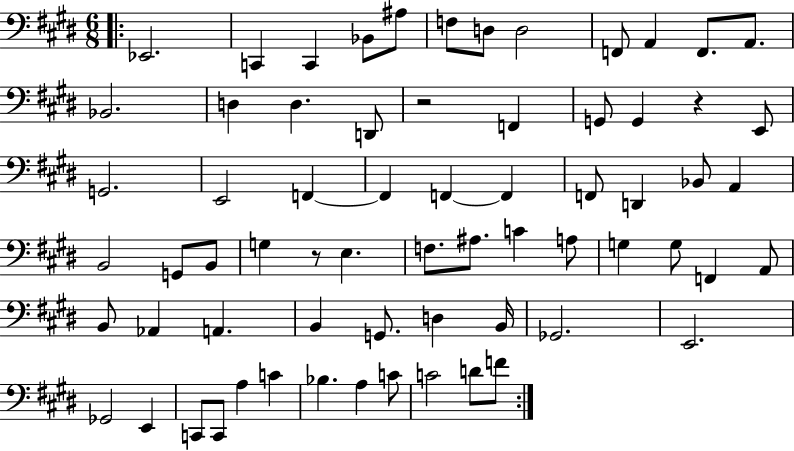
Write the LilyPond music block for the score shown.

{
  \clef bass
  \numericTimeSignature
  \time 6/8
  \key e \major
  \repeat volta 2 { \bar ".|:" ees,2. | c,4 c,4 bes,8 ais8 | f8 d8 d2 | f,8 a,4 f,8. a,8. | \break bes,2. | d4 d4. d,8 | r2 f,4 | g,8 g,4 r4 e,8 | \break g,2. | e,2 f,4~ | f,4 f,4~ f,4 | f,8 d,4 bes,8 a,4 | \break b,2 g,8 b,8 | g4 r8 e4. | f8. ais8. c'4 a8 | g4 g8 f,4 a,8 | \break b,8 aes,4 a,4. | b,4 g,8. d4 b,16 | ges,2. | e,2. | \break ges,2 e,4 | c,8 c,8 a4 c'4 | bes4. a4 c'8 | c'2 d'8 f'8 | \break }
}